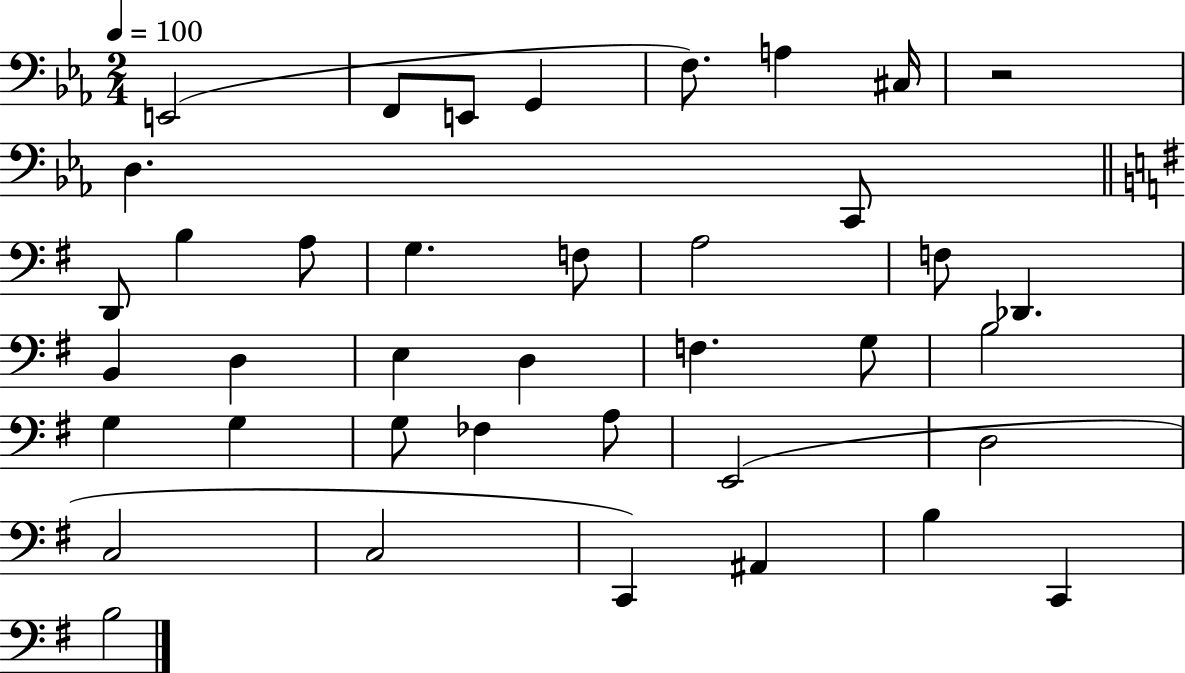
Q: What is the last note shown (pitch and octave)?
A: B3